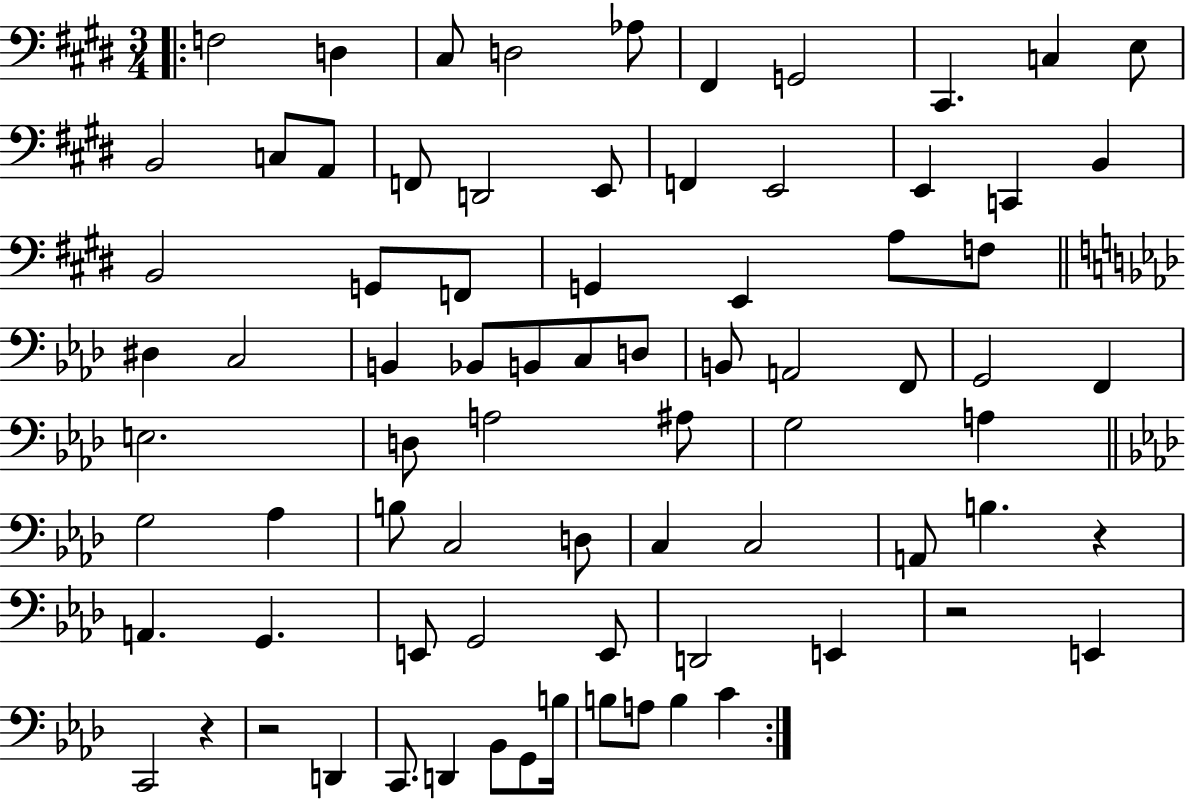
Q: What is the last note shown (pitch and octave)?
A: C4